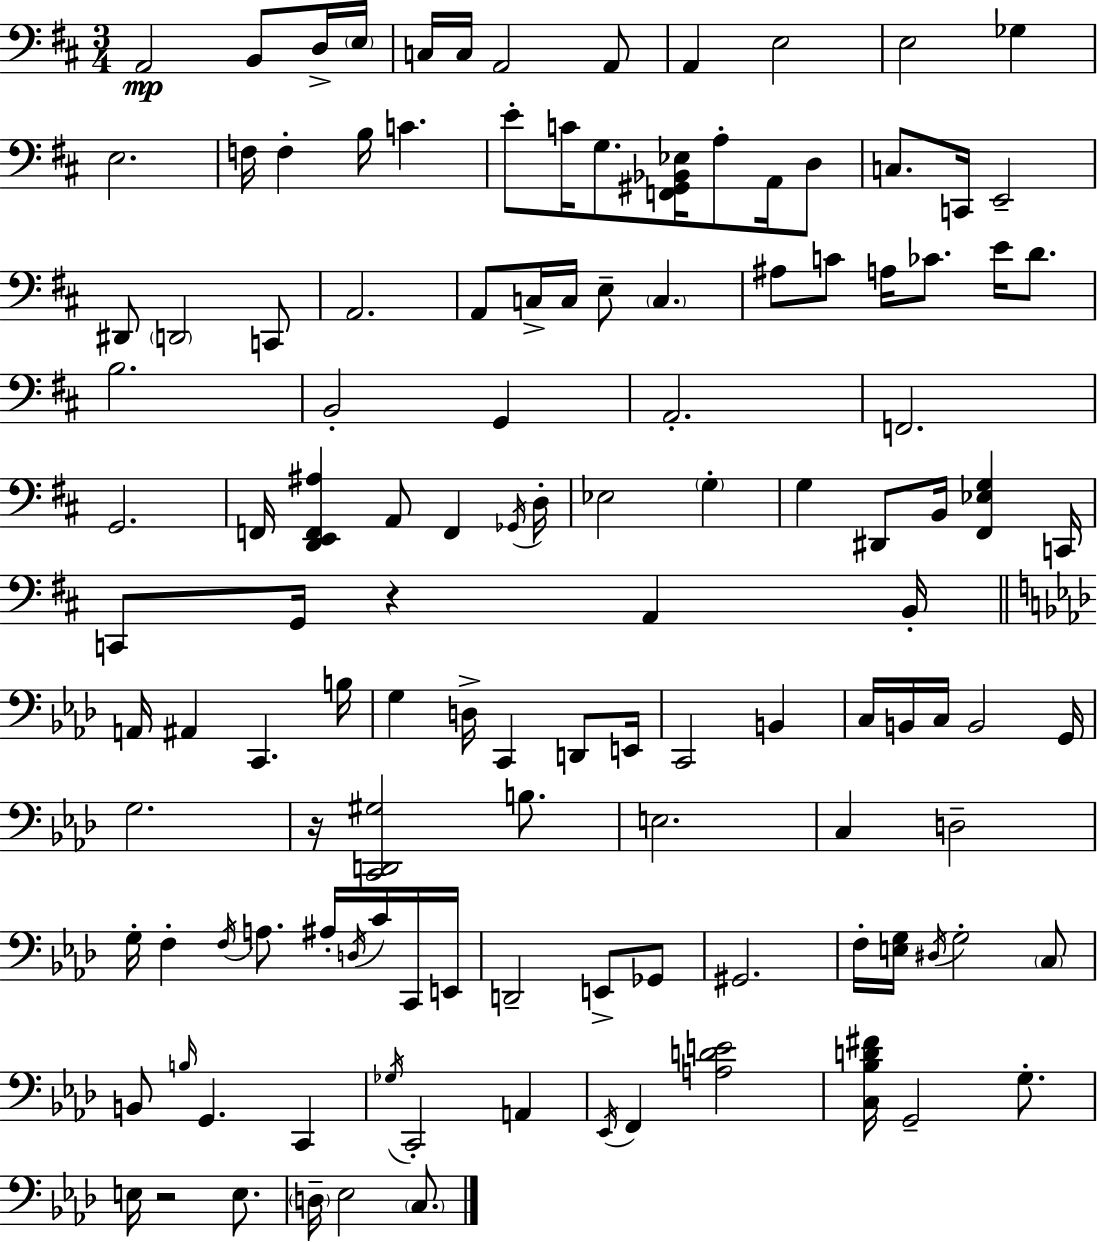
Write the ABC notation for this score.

X:1
T:
M:3/4
L:1/8
K:D clef=bass
!mp!A,,4 B,, !accent!D,/2 E,/2 | =C,/2 =C,/2 A,,4 A,, | A,,2 E,4 | E,4 _G,2 |
E,6 | =F,/2 .=F,2 B,/2 =C3 | .E =C/2 G,3/2 [=F,,^G,,_B,,_E,]/2 .A, A,,/2 D, | =C,3/2 =C,,/2 !tenuto!E,,4 |
^D,, =D,,4 =C,, | A,,6 | A,, !accent!=C,/2 =C,/2 !tenuto!E, =C,3 | ^A, =C =A,/2 _C3/2 E/2 D3/2 |
B,6 | .B,,4 G,,2 | .A,,6 | =F,,6 |
G,,6 | =F,,/2 [D,,E,,=F,,^A,]2 =A,, =F,,2 {/_G,,/2} .D,/2 | _E,4 .G,2 | G,2 ^D,, B,,/2 [F,,_E,G,]2 =C,,/2 |
=C,, G,,/2 z2 A,,2 .B,,/2 ||
K:Fm clef=bass
=A,,/2 ^A,,2 C,,3 =B,/2 | G,2 !accent!=D,/2 C,,2 =D,, =E,,/2 | C,,4 =B,,2 | C,/2 =B,,/2 C,/2 =B,,4 G,,/2 |
G,6 | z/2 [C,,=D,,^G,]4 =B,3/2 | =E,6 | C,2 !tenuto!=D,4 |
.G,/2 .F,2 {/F,/2} =A,3/2 .^A,/2 {/=D,/2} C/2 C,,/2 =E,,/2 | !tenuto!=D,,4 !accent!=E,, _G,, | ^G,,6 | .F,/2 [=E,G,]/2 {/^D,/2} .G,4 C, |
=B,, {=B,/2} G,,3 C,,2 | {/_G,/2} .C,,4 =A,,2 | {/E,,/2} F,,2 [=A,=D=E]4 | [C,B,=D^F]/2 !tenuto!G,,4 .G,3/2 |
=E,/2 z4 =E,3/2 | !tenuto!=D,/2 E,4 C,3/2 |]